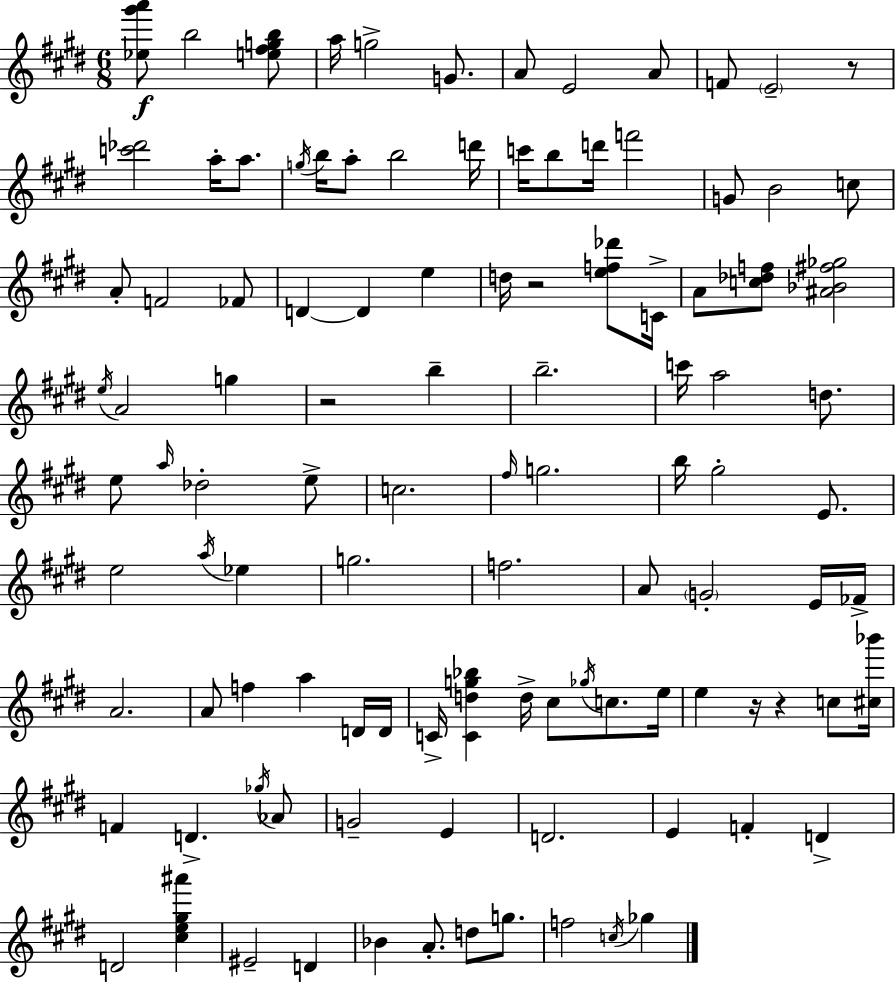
[Eb5,G#6,A6]/e B5/h [E5,F#5,G5,B5]/e A5/s G5/h G4/e. A4/e E4/h A4/e F4/e E4/h R/e [C6,Db6]/h A5/s A5/e. {G5/s} B5/s A5/e B5/h D6/s C6/s B5/e D6/s F6/h G4/e B4/h C5/e A4/e F4/h Fb4/e D4/q D4/q E5/q D5/s R/h [E5,F5,Db6]/e C4/s A4/e [C5,Db5,F5]/e [A#4,Bb4,F#5,Gb5]/h {E5/s} A4/h G5/q R/h B5/q B5/h. C6/s A5/h D5/e. E5/e {A5/s} Db5/h E5/e C5/h. {F#5/s} G5/h. B5/s G#5/h E4/e. E5/h {A5/s} Eb5/q G5/h. F5/h. A4/e G4/h E4/s Fb4/s A4/h. A4/e F5/q A5/q D4/s D4/s C4/s [C4,D5,G5,Bb5]/q D5/s C#5/e {Gb5/s} C5/e. E5/s E5/q R/s R/q C5/e [C#5,Bb6]/s F4/q D4/q. {Gb5/s} Ab4/e G4/h E4/q D4/h. E4/q F4/q D4/q D4/h [C#5,E5,G#5,A#6]/q E#4/h D4/q Bb4/q A4/e. D5/e G5/e. F5/h {C5/s} Gb5/q